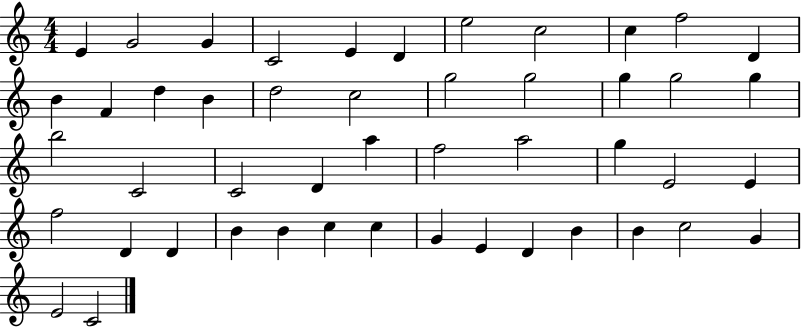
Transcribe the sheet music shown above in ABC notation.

X:1
T:
M:4/4
L:1/8
K:C
E2 G4 G2 | C4 E2 D2 | e4 c4 | c2 f4 D2 |
B2 F2 d2 B2 | d4 c4 | g4 g4 | g2 g4 g2 |
b4 C4 | C4 D2 a2 | f4 a4 | g2 E4 E2 |
f4 D2 D2 | B2 B2 c2 c2 | G2 E2 D2 B2 | B2 c4 G2 |
E4 C4 |]